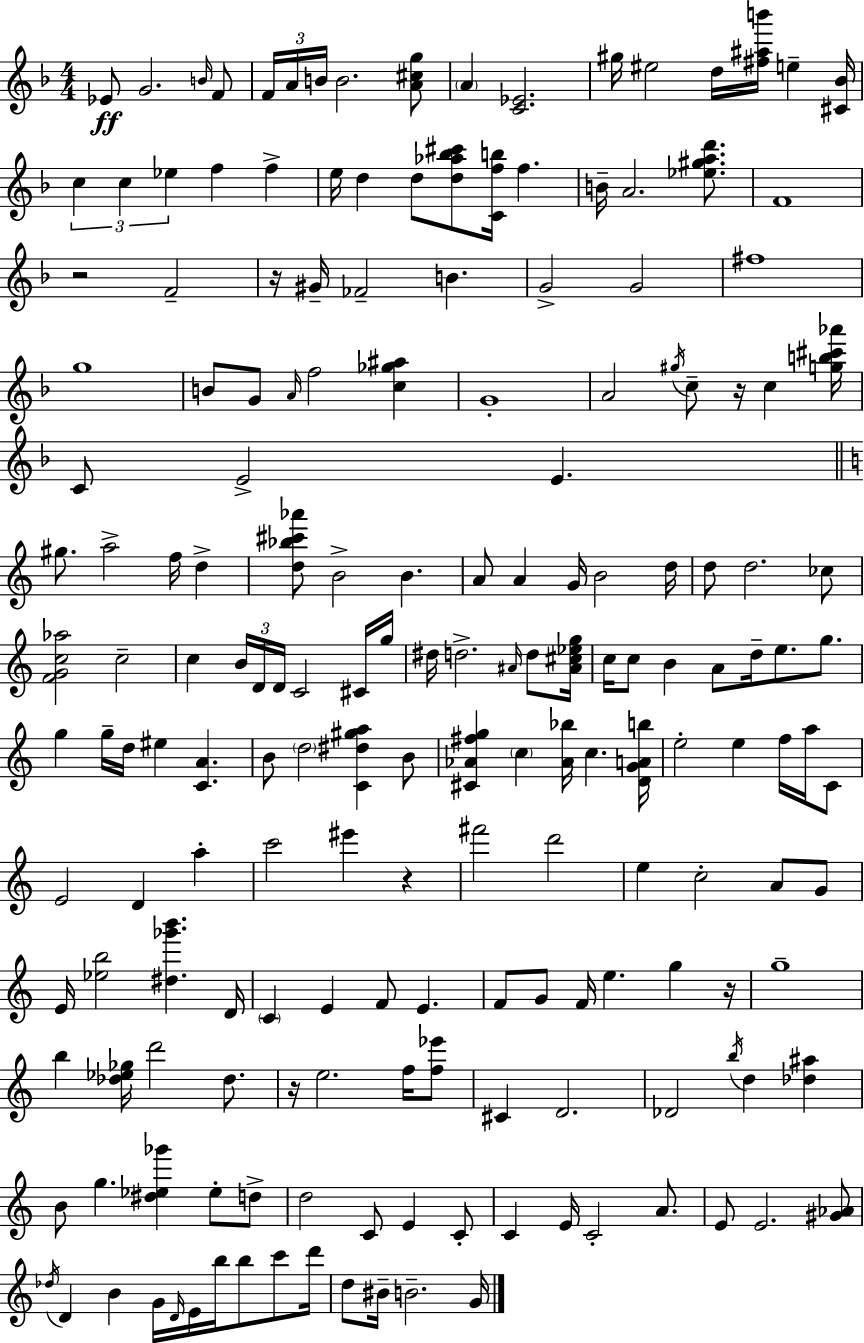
Eb4/e G4/h. {B4/s} F4/e 3(F4/s A4/s B4/s) B4/h. [A4,C#5,G5]/e A4/q [C4,Eb4]/h. G#5/s E#5/h D5/s [F#5,A#5,B6]/s E5/q [C#4,Bb4]/s 3(C5/q C5/q Eb5/q) F5/q F5/q E5/s D5/q D5/e [D5,Ab5,Bb5,C#6]/e [C4,F5,B5]/s F5/q. B4/s A4/h. [Eb5,G#5,A5,D6]/e. F4/w R/h F4/h R/s G#4/s Fb4/h B4/q. G4/h G4/h F#5/w G5/w B4/e G4/e {A4/s} F5/h [C5,Gb5,A#5]/q G4/w A4/h {G#5/s} C5/e R/s C5/q [G5,B5,C#6,Ab6]/s C4/e E4/h E4/q. G#5/e. A5/h F5/s D5/q [D5,Bb5,C#6,Ab6]/e B4/h B4/q. A4/e A4/q G4/s B4/h D5/s D5/e D5/h. Cb5/e [F4,G4,C5,Ab5]/h C5/h C5/q 3(B4/s D4/s D4/s) C4/h C#4/s G5/s D#5/s D5/h. {A#4/s} D5/e [A#4,C#5,Eb5,G5]/s C5/s C5/e B4/q A4/e D5/s E5/e. G5/e. G5/q G5/s D5/s E#5/q [C4,A4]/q. B4/e D5/h [C4,D#5,G#5,A5]/q B4/e [C#4,Ab4,F#5,G5]/q C5/q [Ab4,Bb5]/s C5/q. [D4,G4,A4,B5]/s E5/h E5/q F5/s A5/s C4/e E4/h D4/q A5/q C6/h E#6/q R/q F#6/h D6/h E5/q C5/h A4/e G4/e E4/s [Eb5,B5]/h [D#5,Gb6,B6]/q. D4/s C4/q E4/q F4/e E4/q. F4/e G4/e F4/s E5/q. G5/q R/s G5/w B5/q [Db5,Eb5,Gb5]/s D6/h Db5/e. R/s E5/h. F5/s [F5,Eb6]/e C#4/q D4/h. Db4/h {B5/s} D5/q [Db5,A#5]/q B4/e G5/q. [D#5,Eb5,Gb6]/q Eb5/e D5/e D5/h C4/e E4/q C4/e C4/q E4/s C4/h A4/e. E4/e E4/h. [G#4,Ab4]/e {Db5/s} D4/q B4/q G4/s {D4/s} E4/s B5/s B5/e C6/e D6/s D5/e B#4/s B4/h. G4/s